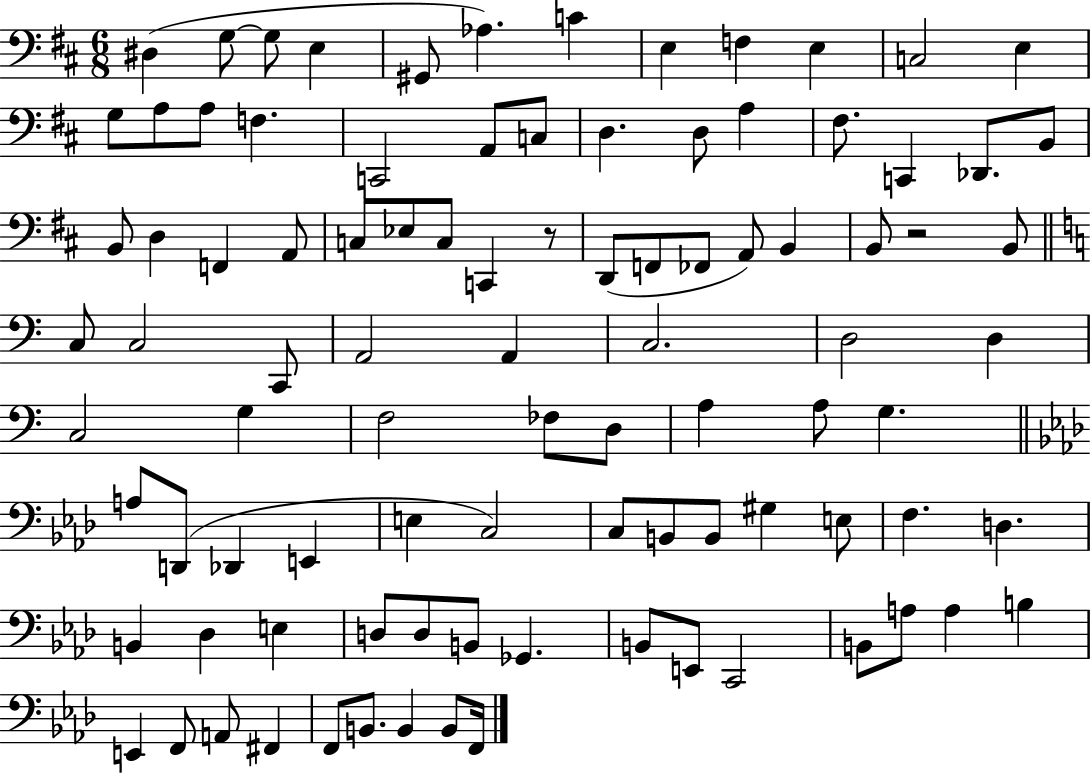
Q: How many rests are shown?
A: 2